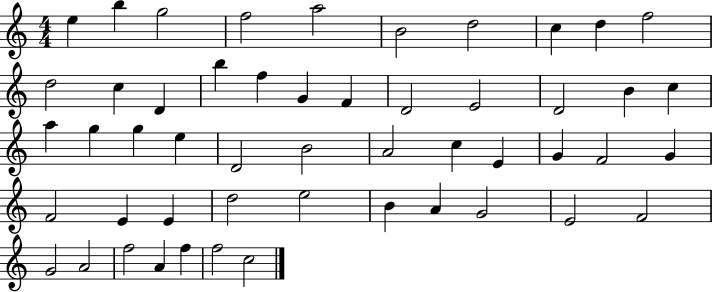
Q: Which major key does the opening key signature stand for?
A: C major